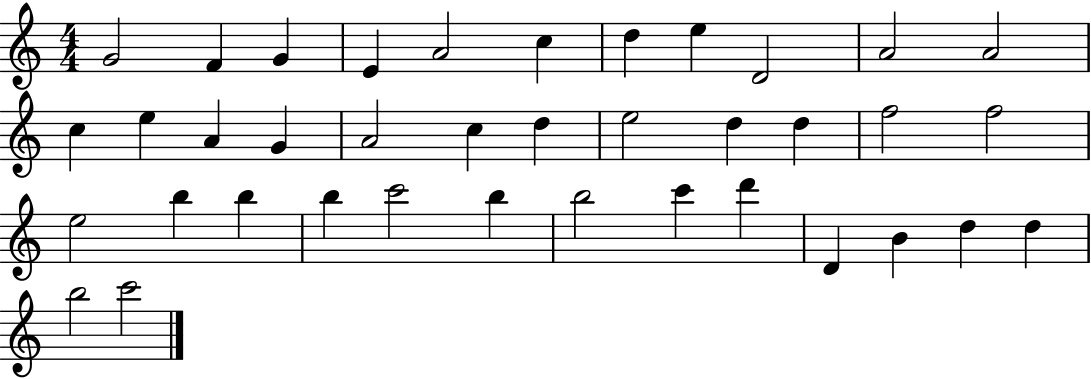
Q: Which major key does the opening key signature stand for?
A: C major